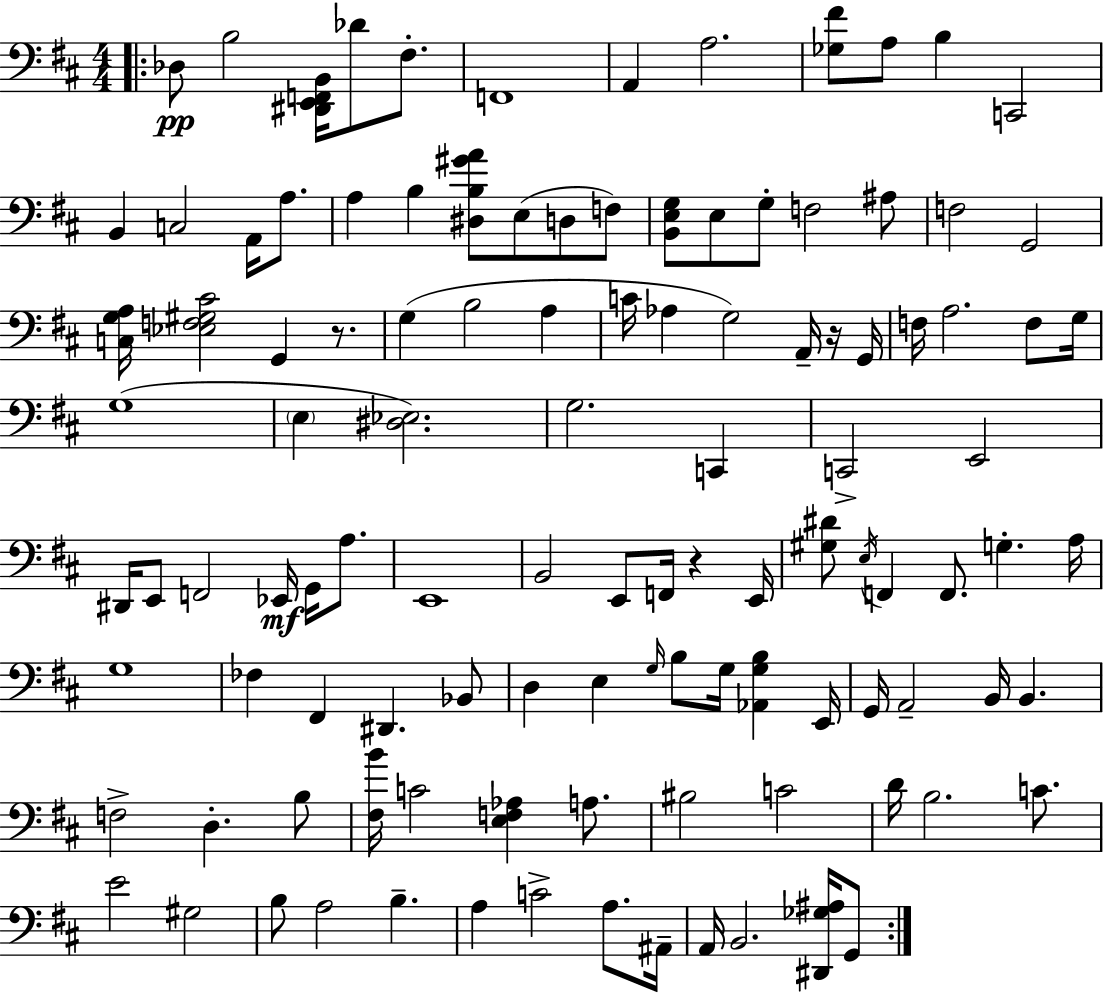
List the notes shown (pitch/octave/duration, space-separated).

Db3/e B3/h [D#2,E2,F2,B2]/s Db4/e F#3/e. F2/w A2/q A3/h. [Gb3,F#4]/e A3/e B3/q C2/h B2/q C3/h A2/s A3/e. A3/q B3/q [D#3,B3,G#4,A4]/e E3/e D3/e F3/e [B2,E3,G3]/e E3/e G3/e F3/h A#3/e F3/h G2/h [C3,G3,A3]/s [Eb3,F3,G#3,C#4]/h G2/q R/e. G3/q B3/h A3/q C4/s Ab3/q G3/h A2/s R/s G2/s F3/s A3/h. F3/e G3/s G3/w E3/q [D#3,Eb3]/h. G3/h. C2/q C2/h E2/h D#2/s E2/e F2/h Eb2/s G2/s A3/e. E2/w B2/h E2/e F2/s R/q E2/s [G#3,D#4]/e {E3/s} F2/q F2/e. G3/q. A3/s G3/w Fb3/q F#2/q D#2/q. Bb2/e D3/q E3/q {G3/s} B3/e G3/s [Ab2,G3,B3]/q E2/s G2/s A2/h B2/s B2/q. F3/h D3/q. B3/e [F#3,B4]/s C4/h [E3,F3,Ab3]/q A3/e. B#3/h C4/h D4/s B3/h. C4/e. E4/h G#3/h B3/e A3/h B3/q. A3/q C4/h A3/e. A#2/s A2/s B2/h. [D#2,Gb3,A#3]/s G2/e